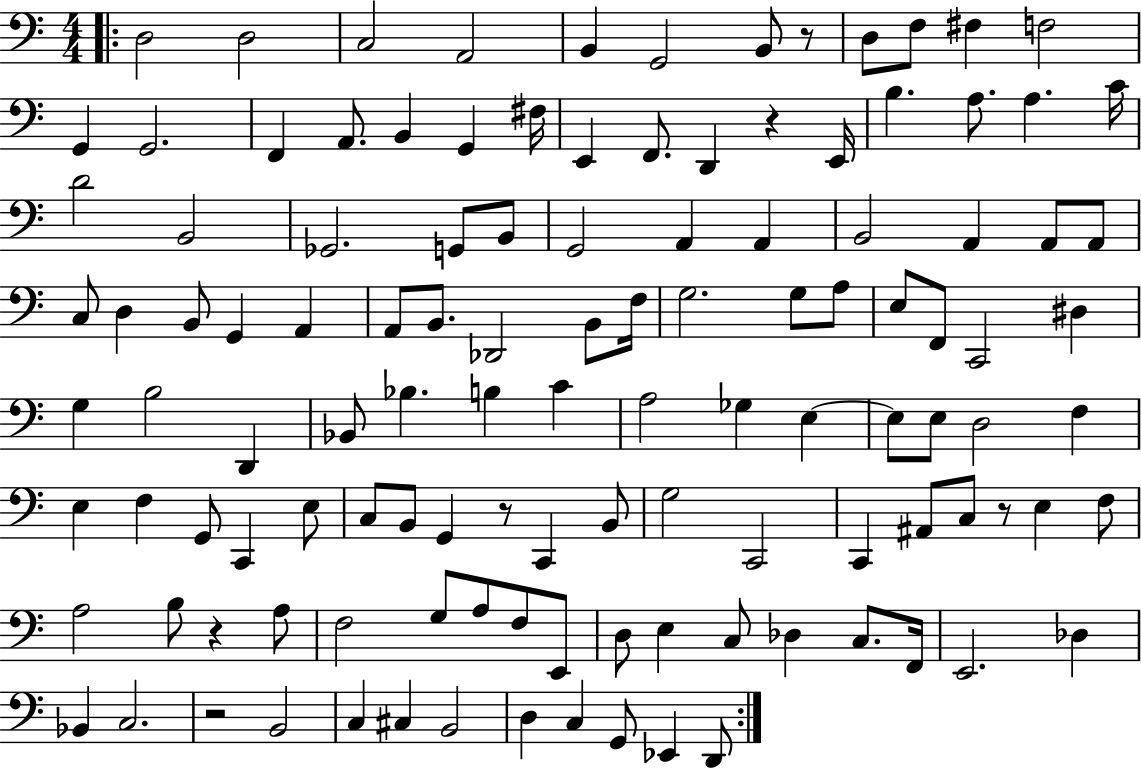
D3/h D3/h C3/h A2/h B2/q G2/h B2/e R/e D3/e F3/e F#3/q F3/h G2/q G2/h. F2/q A2/e. B2/q G2/q F#3/s E2/q F2/e. D2/q R/q E2/s B3/q. A3/e. A3/q. C4/s D4/h B2/h Gb2/h. G2/e B2/e G2/h A2/q A2/q B2/h A2/q A2/e A2/e C3/e D3/q B2/e G2/q A2/q A2/e B2/e. Db2/h B2/e F3/s G3/h. G3/e A3/e E3/e F2/e C2/h D#3/q G3/q B3/h D2/q Bb2/e Bb3/q. B3/q C4/q A3/h Gb3/q E3/q E3/e E3/e D3/h F3/q E3/q F3/q G2/e C2/q E3/e C3/e B2/e G2/q R/e C2/q B2/e G3/h C2/h C2/q A#2/e C3/e R/e E3/q F3/e A3/h B3/e R/q A3/e F3/h G3/e A3/e F3/e E2/e D3/e E3/q C3/e Db3/q C3/e. F2/s E2/h. Db3/q Bb2/q C3/h. R/h B2/h C3/q C#3/q B2/h D3/q C3/q G2/e Eb2/q D2/e